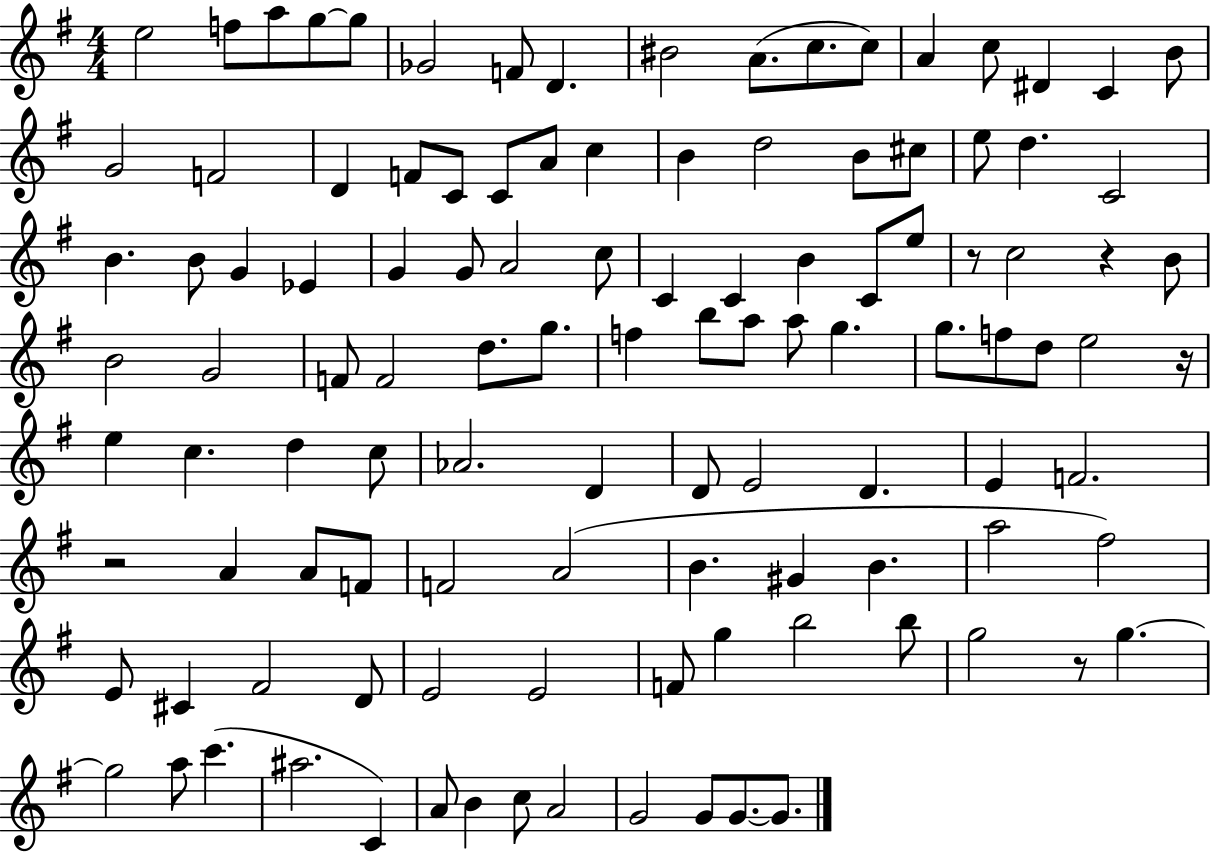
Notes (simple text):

E5/h F5/e A5/e G5/e G5/e Gb4/h F4/e D4/q. B#4/h A4/e. C5/e. C5/e A4/q C5/e D#4/q C4/q B4/e G4/h F4/h D4/q F4/e C4/e C4/e A4/e C5/q B4/q D5/h B4/e C#5/e E5/e D5/q. C4/h B4/q. B4/e G4/q Eb4/q G4/q G4/e A4/h C5/e C4/q C4/q B4/q C4/e E5/e R/e C5/h R/q B4/e B4/h G4/h F4/e F4/h D5/e. G5/e. F5/q B5/e A5/e A5/e G5/q. G5/e. F5/e D5/e E5/h R/s E5/q C5/q. D5/q C5/e Ab4/h. D4/q D4/e E4/h D4/q. E4/q F4/h. R/h A4/q A4/e F4/e F4/h A4/h B4/q. G#4/q B4/q. A5/h F#5/h E4/e C#4/q F#4/h D4/e E4/h E4/h F4/e G5/q B5/h B5/e G5/h R/e G5/q. G5/h A5/e C6/q. A#5/h. C4/q A4/e B4/q C5/e A4/h G4/h G4/e G4/e. G4/e.